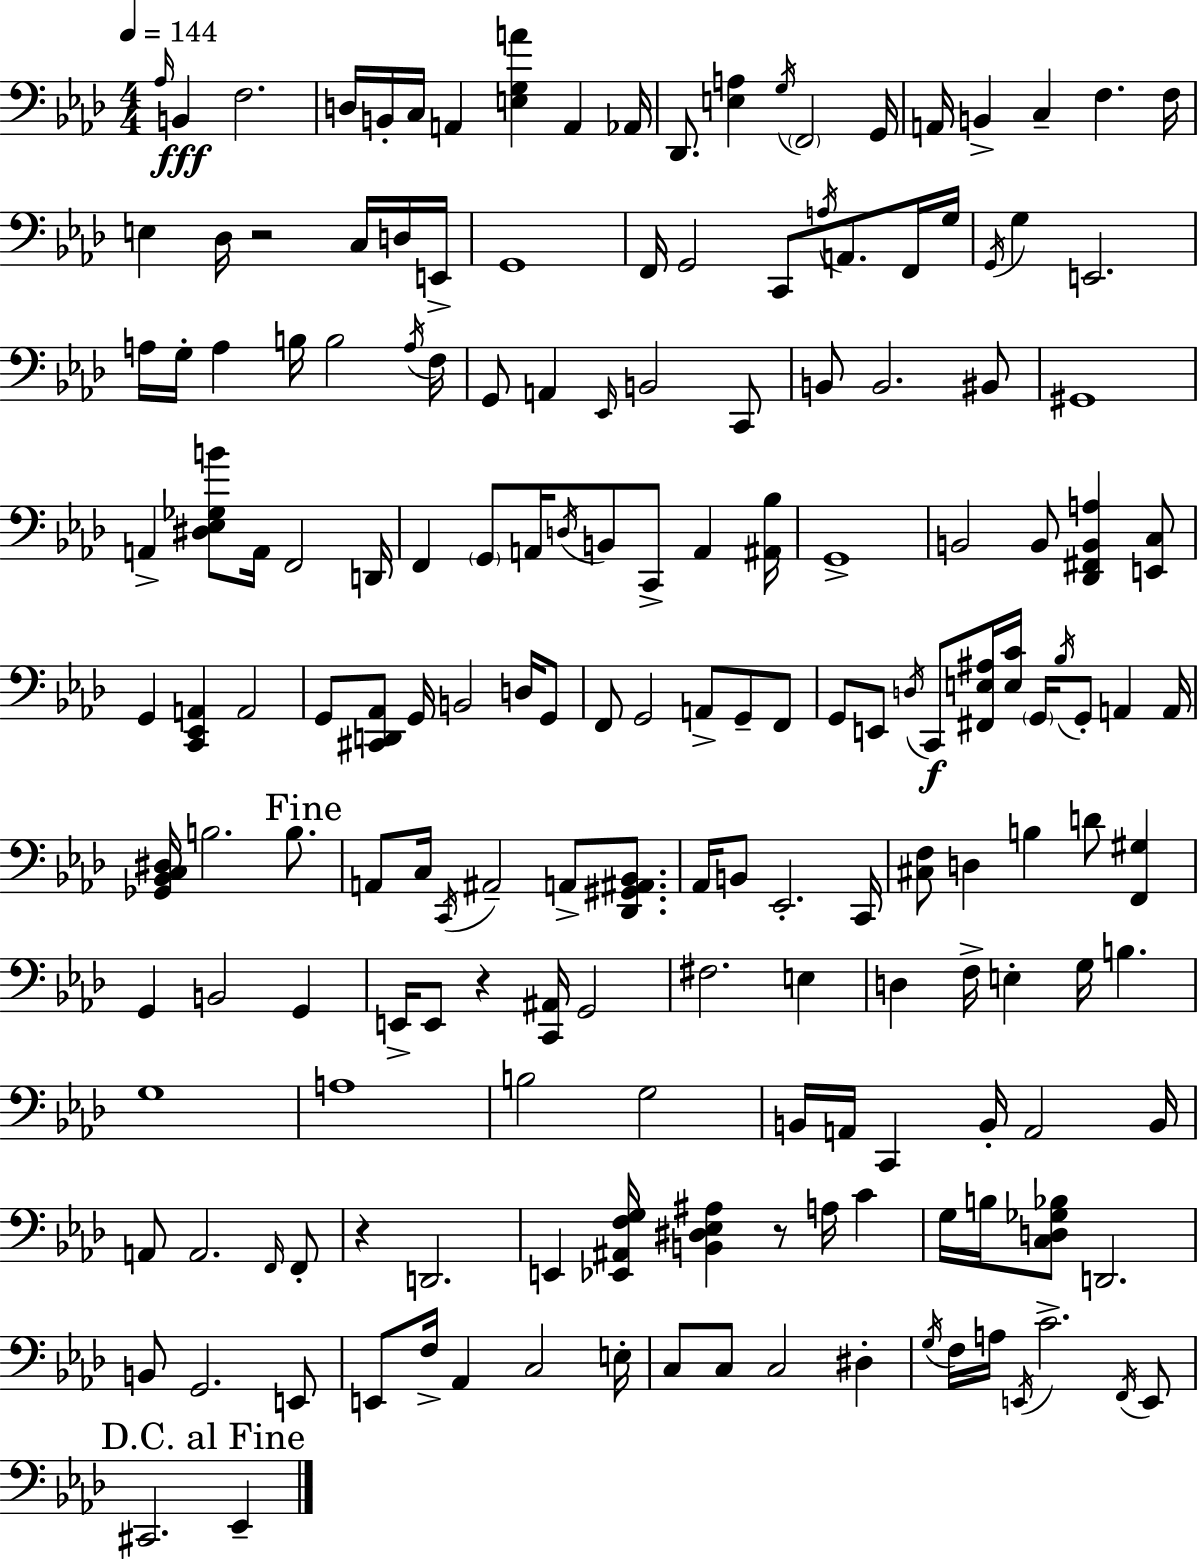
{
  \clef bass
  \numericTimeSignature
  \time 4/4
  \key f \minor
  \tempo 4 = 144
  \grace { aes16 }\fff b,4 f2. | d16 b,16-. c16 a,4 <e g a'>4 a,4 aes,16 | des,8. <e a>4 \acciaccatura { g16 } \parenthesize f,2 g,16 | a,16 b,4-> c4-- f4. f16 | \break e4 des16 r2 c16 d16 e,16-> | g,1 | f,16 g,2 c,8 \acciaccatura { a16 } a,8. f,16 g16 | \acciaccatura { g,16 } g4 e,2. | \break a16 g16-. a4 b16 b2 \acciaccatura { a16 } f16 | g,8 a,4 \grace { ees,16 } b,2 c,8 | b,8 b,2. bis,8 | gis,1 | \break a,4-> <dis ees ges b'>8 a,16 f,2 d,16 | f,4 \parenthesize g,8 a,16 \acciaccatura { d16 } b,8 c,8-> a,4 <ais, bes>16 | g,1-> | b,2 b,8 <des, fis, b, a>4 <e, c>8 | \break g,4 <c, ees, a,>4 a,2 | g,8 <cis, d, aes,>8 g,16 b,2 d16 g,8 | f,8 g,2 a,8-> g,8-- f,8 | g,8 e,8 \acciaccatura { d16 } c,8\f <fis, e ais>16 <e c'>16 \parenthesize g,16 \acciaccatura { bes16 } g,8-. a,4 a,16 | \break <ges, bes, c dis>16 b2. b8. | \once \override Score.RehearsalMark.break-visibility = #begin-of-line-invisible \once \override Score.RehearsalMark.self-alignment-X = #RIGHT \mark "Fine" a,8 c16 \acciaccatura { c,16 } ais,2-- a,8-> <des, gis, ais, bes,>8. | aes,16 b,8 ees,2.-. c,16 | <cis f>8 d4 b4 d'8 <f, gis>4 | \break g,4 b,2 g,4 | e,16-> e,8 r4 <c, ais,>16 g,2 | fis2. e4 | d4 f16-> e4-. g16 b4. | \break g1 | a1 | b2 g2 | b,16 a,16 c,4 b,16-. a,2 b,16 | \break a,8 a,2. \grace { f,16 } f,8-. | r4 d,2. | e,4 <ees, ais, f g>16 <b, dis ees ais>4 r8 a16 c'4 | g16 b16 <c d ges bes>8 d,2. | \break b,8 g,2. e,8 | e,8 f16-> aes,4 c2 e16-. | c8 c8 c2 dis4-. | \acciaccatura { g16 } f16 a16 \acciaccatura { e,16 } c'2.-> \acciaccatura { f,16 } e,8 | \break cis,2. ees,4-- | \once \override Score.RehearsalMark.break-visibility = #begin-of-line-invisible \once \override Score.RehearsalMark.self-alignment-X = #RIGHT \mark "D.C. al Fine" \bar "|."
}